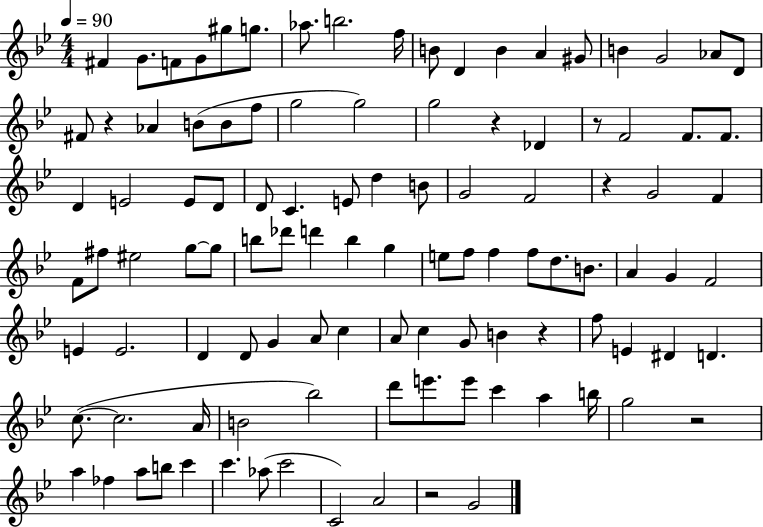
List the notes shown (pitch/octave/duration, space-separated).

F#4/q G4/e. F4/e G4/e G#5/e G5/e. Ab5/e. B5/h. F5/s B4/e D4/q B4/q A4/q G#4/e B4/q G4/h Ab4/e D4/e F#4/e R/q Ab4/q B4/e B4/e F5/e G5/h G5/h G5/h R/q Db4/q R/e F4/h F4/e. F4/e. D4/q E4/h E4/e D4/e D4/e C4/q. E4/e D5/q B4/e G4/h F4/h R/q G4/h F4/q F4/e F#5/e E#5/h G5/e G5/e B5/e Db6/e D6/q B5/q G5/q E5/e F5/e F5/q F5/e D5/e. B4/e. A4/q G4/q F4/h E4/q E4/h. D4/q D4/e G4/q A4/e C5/q A4/e C5/q G4/e B4/q R/q F5/e E4/q D#4/q D4/q. C5/e. C5/h. A4/s B4/h Bb5/h D6/e E6/e. E6/e C6/q A5/q B5/s G5/h R/h A5/q Fb5/q A5/e B5/e C6/q C6/q. Ab5/e C6/h C4/h A4/h R/h G4/h